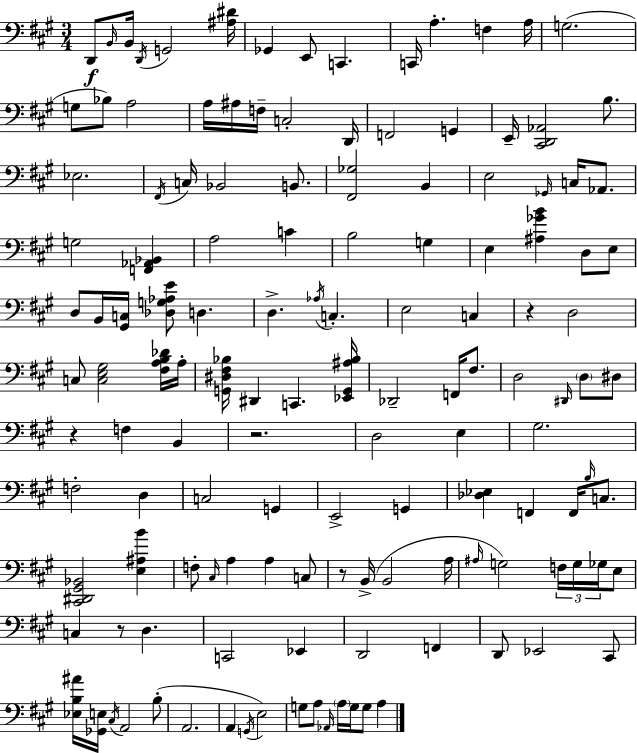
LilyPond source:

{
  \clef bass
  \numericTimeSignature
  \time 3/4
  \key a \major
  d,8\f \grace { b,16 } b,16 \acciaccatura { d,16 } g,2 <ais dis'>16 | ges,4 e,8 c,4. | c,16 a4.-. f4 a16 | g2.( | \break g8 bes8) a2 | a16 ais16 f16-- c2-. d,16 | f,2 g,4 | e,16-- <cis, d, aes,>2 b8. | \break ees2. | \acciaccatura { fis,16 } c16 bes,2 b,8. | <fis, ges>2 b,4 | e2 \grace { ges,16 } c16 aes,8. | \break g2 <f, aes, bes,>4 | a2 c'4 | b2 g4 | e4 <ais ges' b'>4 d8 e8 | \break d8 b,16 <gis, c>16 <des g aes e'>8 d4. | d4.-> \acciaccatura { aes16 } c4.-. | e2 c4 | r4 d2 | \break c8 <c e gis>2 <fis a b des'>16 a16-. | <g, dis fis bes>16 dis,4 c,4. <ees, g, ais bes>16 | des,2-- f,16 fis8. | d2 \grace { dis,16 } \parenthesize d8 dis8 | \break r4 f4 b,4 | r2. | d2 e4 | gis2. | \break f2-. d4 | c2 g,4 | e,2-> g,4 | <des ees>4 f,4 f,16 \grace { b16 } c8. | \break <cis, dis, gis, bes,>2 <e ais b'>4 | f8-. \grace { cis16 } a4 a4 c8 | r8 b,16->( b,2 a16 | \grace { ais16 } g2) \tuplet 3/2 { f16 g16 ges16 } e8 | \break c4 r8 d4. | c,2 ees,4 | d,2 f,4 | d,8 ees,2 cis,8 | \break <ees b ais'>16 <ges, e>16 \acciaccatura { cis16 } a,2 b8-.( | a,2. | a,4 \acciaccatura { g,16 } e2) | g8 a8 \grace { aes,16 } \parenthesize a16 g16 g8 a4 | \break \bar "|."
}